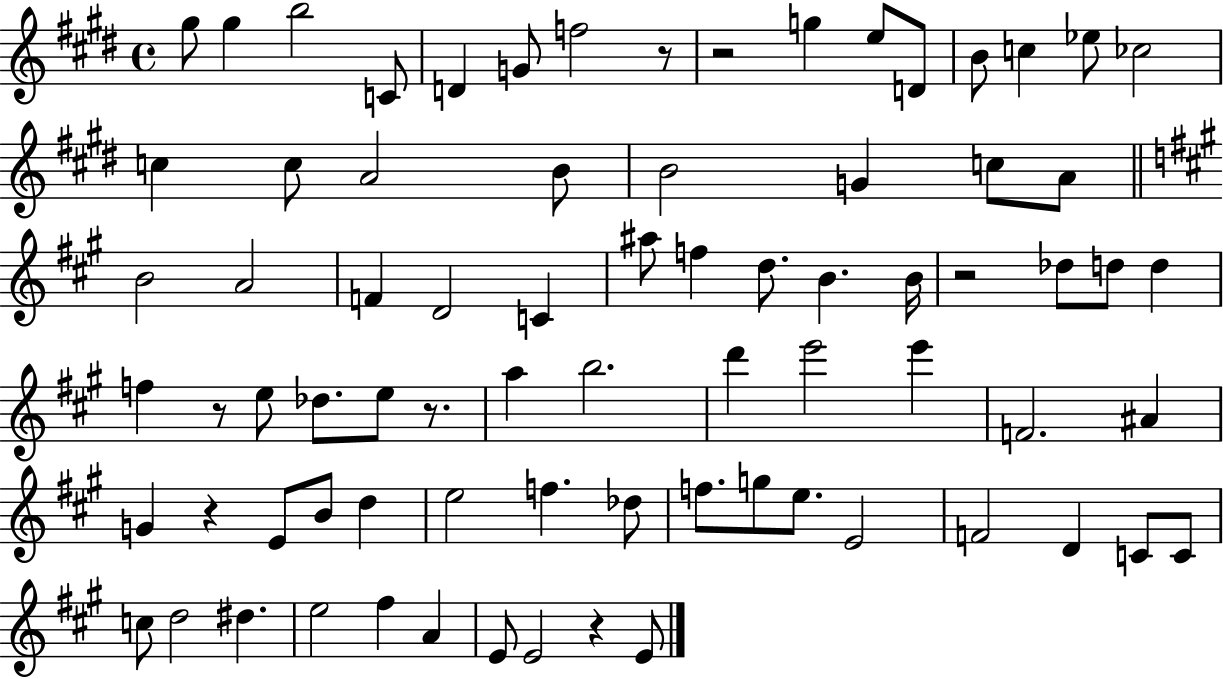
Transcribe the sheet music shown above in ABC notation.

X:1
T:
M:C
L:1/8
K:E
g g2 b4 =C | =D2 =G =f4 z | z4 =g2 e =D | B =c2 _e _c4 |
=c2 =c A4 B | B4 =G2 =c A ||
K:A
B4 A4 | =F2 D4 =C2 | ^a =f2 d3/2 B3 B/2 | z4 _d =d =d2 |
=f2 z e _d3/2 e z3/2 | a2 b6 | d'2 e'4 e'2 | =F6 ^A2 |
=G2 z2 E B d2 | e4 =f3 _d | =f3/2 =g e3/2 E4 | =F4 D2 =C =C |
=c d4 ^d3 | e4 f2 A2 | E E4 z2 E |]